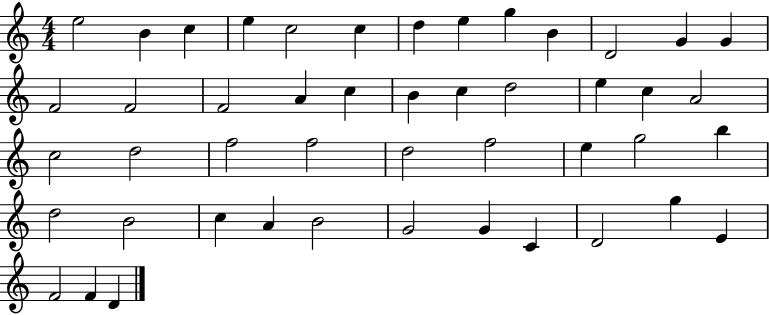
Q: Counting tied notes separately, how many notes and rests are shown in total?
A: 47